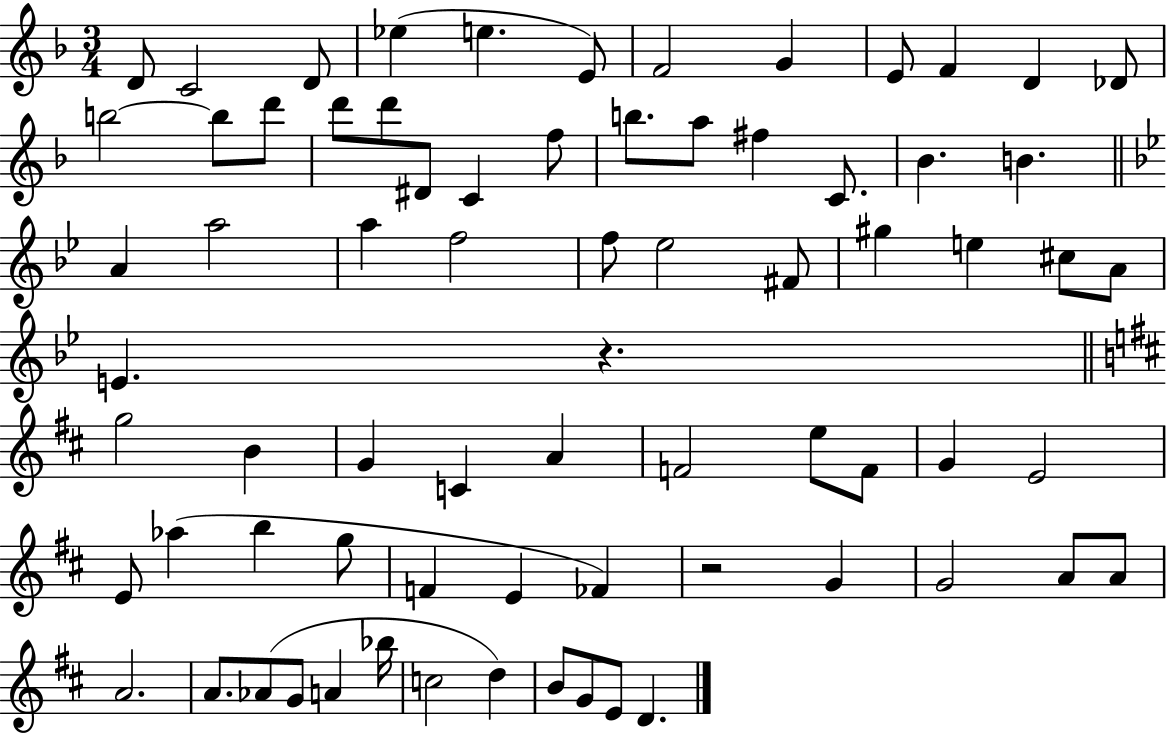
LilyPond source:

{
  \clef treble
  \numericTimeSignature
  \time 3/4
  \key f \major
  d'8 c'2 d'8 | ees''4( e''4. e'8) | f'2 g'4 | e'8 f'4 d'4 des'8 | \break b''2~ b''8 d'''8 | d'''8 d'''8 dis'8 c'4 f''8 | b''8. a''8 fis''4 c'8. | bes'4. b'4. | \break \bar "||" \break \key bes \major a'4 a''2 | a''4 f''2 | f''8 ees''2 fis'8 | gis''4 e''4 cis''8 a'8 | \break e'4. r4. | \bar "||" \break \key d \major g''2 b'4 | g'4 c'4 a'4 | f'2 e''8 f'8 | g'4 e'2 | \break e'8 aes''4( b''4 g''8 | f'4 e'4 fes'4) | r2 g'4 | g'2 a'8 a'8 | \break a'2. | a'8. aes'8( g'8 a'4 bes''16 | c''2 d''4) | b'8 g'8 e'8 d'4. | \break \bar "|."
}